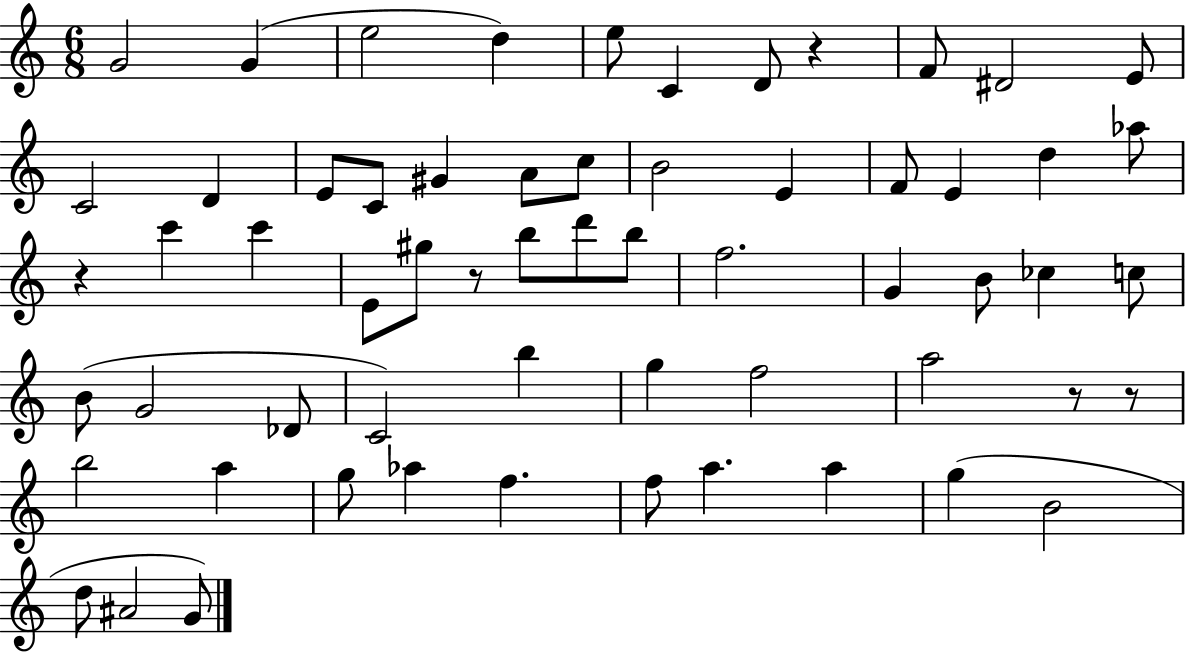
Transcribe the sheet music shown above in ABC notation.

X:1
T:
M:6/8
L:1/8
K:C
G4 (G2 | e4 d2) | e C2 D z2 | F ^D4 E |
C4 D2 | E C ^G2 A c | B4 E2 | F E2 d2 _a |
z2 c'2 c'2 | E ^g z b d' b | f6 | G2 B _c2 =c |
(B G4 _D | C4) b2 | g2 f4 | a4 z z |
b4 a2 | g _a2 f3 | f a3 a2 | (g2 B4 |
d ^A4 G) |]